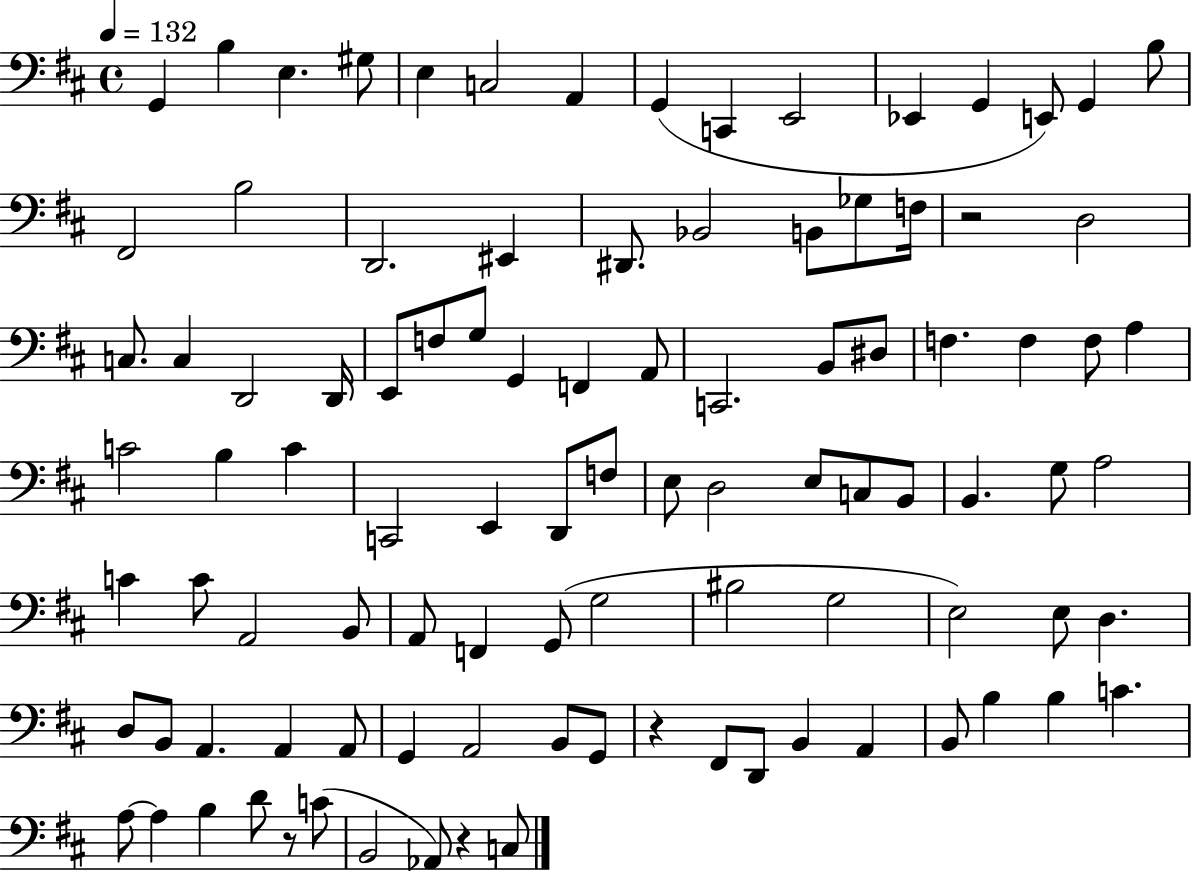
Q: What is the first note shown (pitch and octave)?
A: G2